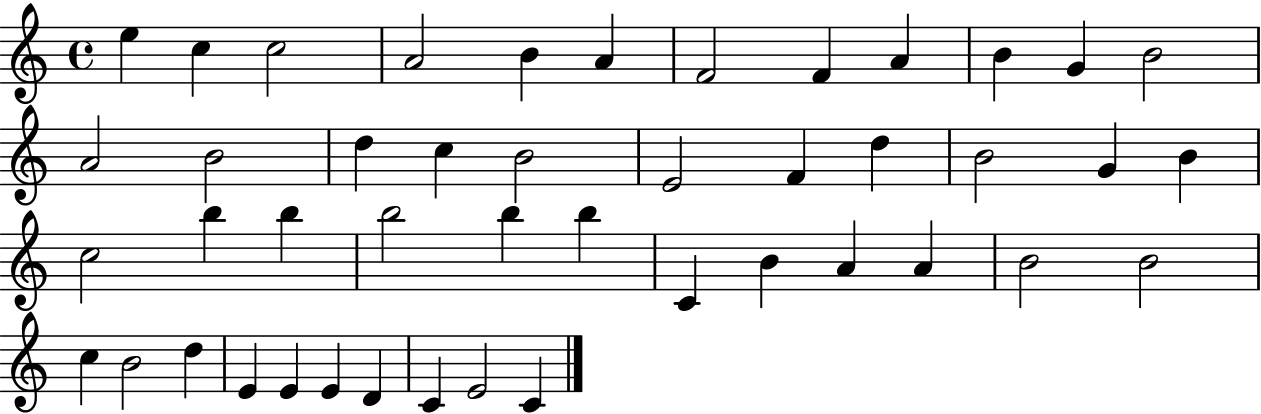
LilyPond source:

{
  \clef treble
  \time 4/4
  \defaultTimeSignature
  \key c \major
  e''4 c''4 c''2 | a'2 b'4 a'4 | f'2 f'4 a'4 | b'4 g'4 b'2 | \break a'2 b'2 | d''4 c''4 b'2 | e'2 f'4 d''4 | b'2 g'4 b'4 | \break c''2 b''4 b''4 | b''2 b''4 b''4 | c'4 b'4 a'4 a'4 | b'2 b'2 | \break c''4 b'2 d''4 | e'4 e'4 e'4 d'4 | c'4 e'2 c'4 | \bar "|."
}